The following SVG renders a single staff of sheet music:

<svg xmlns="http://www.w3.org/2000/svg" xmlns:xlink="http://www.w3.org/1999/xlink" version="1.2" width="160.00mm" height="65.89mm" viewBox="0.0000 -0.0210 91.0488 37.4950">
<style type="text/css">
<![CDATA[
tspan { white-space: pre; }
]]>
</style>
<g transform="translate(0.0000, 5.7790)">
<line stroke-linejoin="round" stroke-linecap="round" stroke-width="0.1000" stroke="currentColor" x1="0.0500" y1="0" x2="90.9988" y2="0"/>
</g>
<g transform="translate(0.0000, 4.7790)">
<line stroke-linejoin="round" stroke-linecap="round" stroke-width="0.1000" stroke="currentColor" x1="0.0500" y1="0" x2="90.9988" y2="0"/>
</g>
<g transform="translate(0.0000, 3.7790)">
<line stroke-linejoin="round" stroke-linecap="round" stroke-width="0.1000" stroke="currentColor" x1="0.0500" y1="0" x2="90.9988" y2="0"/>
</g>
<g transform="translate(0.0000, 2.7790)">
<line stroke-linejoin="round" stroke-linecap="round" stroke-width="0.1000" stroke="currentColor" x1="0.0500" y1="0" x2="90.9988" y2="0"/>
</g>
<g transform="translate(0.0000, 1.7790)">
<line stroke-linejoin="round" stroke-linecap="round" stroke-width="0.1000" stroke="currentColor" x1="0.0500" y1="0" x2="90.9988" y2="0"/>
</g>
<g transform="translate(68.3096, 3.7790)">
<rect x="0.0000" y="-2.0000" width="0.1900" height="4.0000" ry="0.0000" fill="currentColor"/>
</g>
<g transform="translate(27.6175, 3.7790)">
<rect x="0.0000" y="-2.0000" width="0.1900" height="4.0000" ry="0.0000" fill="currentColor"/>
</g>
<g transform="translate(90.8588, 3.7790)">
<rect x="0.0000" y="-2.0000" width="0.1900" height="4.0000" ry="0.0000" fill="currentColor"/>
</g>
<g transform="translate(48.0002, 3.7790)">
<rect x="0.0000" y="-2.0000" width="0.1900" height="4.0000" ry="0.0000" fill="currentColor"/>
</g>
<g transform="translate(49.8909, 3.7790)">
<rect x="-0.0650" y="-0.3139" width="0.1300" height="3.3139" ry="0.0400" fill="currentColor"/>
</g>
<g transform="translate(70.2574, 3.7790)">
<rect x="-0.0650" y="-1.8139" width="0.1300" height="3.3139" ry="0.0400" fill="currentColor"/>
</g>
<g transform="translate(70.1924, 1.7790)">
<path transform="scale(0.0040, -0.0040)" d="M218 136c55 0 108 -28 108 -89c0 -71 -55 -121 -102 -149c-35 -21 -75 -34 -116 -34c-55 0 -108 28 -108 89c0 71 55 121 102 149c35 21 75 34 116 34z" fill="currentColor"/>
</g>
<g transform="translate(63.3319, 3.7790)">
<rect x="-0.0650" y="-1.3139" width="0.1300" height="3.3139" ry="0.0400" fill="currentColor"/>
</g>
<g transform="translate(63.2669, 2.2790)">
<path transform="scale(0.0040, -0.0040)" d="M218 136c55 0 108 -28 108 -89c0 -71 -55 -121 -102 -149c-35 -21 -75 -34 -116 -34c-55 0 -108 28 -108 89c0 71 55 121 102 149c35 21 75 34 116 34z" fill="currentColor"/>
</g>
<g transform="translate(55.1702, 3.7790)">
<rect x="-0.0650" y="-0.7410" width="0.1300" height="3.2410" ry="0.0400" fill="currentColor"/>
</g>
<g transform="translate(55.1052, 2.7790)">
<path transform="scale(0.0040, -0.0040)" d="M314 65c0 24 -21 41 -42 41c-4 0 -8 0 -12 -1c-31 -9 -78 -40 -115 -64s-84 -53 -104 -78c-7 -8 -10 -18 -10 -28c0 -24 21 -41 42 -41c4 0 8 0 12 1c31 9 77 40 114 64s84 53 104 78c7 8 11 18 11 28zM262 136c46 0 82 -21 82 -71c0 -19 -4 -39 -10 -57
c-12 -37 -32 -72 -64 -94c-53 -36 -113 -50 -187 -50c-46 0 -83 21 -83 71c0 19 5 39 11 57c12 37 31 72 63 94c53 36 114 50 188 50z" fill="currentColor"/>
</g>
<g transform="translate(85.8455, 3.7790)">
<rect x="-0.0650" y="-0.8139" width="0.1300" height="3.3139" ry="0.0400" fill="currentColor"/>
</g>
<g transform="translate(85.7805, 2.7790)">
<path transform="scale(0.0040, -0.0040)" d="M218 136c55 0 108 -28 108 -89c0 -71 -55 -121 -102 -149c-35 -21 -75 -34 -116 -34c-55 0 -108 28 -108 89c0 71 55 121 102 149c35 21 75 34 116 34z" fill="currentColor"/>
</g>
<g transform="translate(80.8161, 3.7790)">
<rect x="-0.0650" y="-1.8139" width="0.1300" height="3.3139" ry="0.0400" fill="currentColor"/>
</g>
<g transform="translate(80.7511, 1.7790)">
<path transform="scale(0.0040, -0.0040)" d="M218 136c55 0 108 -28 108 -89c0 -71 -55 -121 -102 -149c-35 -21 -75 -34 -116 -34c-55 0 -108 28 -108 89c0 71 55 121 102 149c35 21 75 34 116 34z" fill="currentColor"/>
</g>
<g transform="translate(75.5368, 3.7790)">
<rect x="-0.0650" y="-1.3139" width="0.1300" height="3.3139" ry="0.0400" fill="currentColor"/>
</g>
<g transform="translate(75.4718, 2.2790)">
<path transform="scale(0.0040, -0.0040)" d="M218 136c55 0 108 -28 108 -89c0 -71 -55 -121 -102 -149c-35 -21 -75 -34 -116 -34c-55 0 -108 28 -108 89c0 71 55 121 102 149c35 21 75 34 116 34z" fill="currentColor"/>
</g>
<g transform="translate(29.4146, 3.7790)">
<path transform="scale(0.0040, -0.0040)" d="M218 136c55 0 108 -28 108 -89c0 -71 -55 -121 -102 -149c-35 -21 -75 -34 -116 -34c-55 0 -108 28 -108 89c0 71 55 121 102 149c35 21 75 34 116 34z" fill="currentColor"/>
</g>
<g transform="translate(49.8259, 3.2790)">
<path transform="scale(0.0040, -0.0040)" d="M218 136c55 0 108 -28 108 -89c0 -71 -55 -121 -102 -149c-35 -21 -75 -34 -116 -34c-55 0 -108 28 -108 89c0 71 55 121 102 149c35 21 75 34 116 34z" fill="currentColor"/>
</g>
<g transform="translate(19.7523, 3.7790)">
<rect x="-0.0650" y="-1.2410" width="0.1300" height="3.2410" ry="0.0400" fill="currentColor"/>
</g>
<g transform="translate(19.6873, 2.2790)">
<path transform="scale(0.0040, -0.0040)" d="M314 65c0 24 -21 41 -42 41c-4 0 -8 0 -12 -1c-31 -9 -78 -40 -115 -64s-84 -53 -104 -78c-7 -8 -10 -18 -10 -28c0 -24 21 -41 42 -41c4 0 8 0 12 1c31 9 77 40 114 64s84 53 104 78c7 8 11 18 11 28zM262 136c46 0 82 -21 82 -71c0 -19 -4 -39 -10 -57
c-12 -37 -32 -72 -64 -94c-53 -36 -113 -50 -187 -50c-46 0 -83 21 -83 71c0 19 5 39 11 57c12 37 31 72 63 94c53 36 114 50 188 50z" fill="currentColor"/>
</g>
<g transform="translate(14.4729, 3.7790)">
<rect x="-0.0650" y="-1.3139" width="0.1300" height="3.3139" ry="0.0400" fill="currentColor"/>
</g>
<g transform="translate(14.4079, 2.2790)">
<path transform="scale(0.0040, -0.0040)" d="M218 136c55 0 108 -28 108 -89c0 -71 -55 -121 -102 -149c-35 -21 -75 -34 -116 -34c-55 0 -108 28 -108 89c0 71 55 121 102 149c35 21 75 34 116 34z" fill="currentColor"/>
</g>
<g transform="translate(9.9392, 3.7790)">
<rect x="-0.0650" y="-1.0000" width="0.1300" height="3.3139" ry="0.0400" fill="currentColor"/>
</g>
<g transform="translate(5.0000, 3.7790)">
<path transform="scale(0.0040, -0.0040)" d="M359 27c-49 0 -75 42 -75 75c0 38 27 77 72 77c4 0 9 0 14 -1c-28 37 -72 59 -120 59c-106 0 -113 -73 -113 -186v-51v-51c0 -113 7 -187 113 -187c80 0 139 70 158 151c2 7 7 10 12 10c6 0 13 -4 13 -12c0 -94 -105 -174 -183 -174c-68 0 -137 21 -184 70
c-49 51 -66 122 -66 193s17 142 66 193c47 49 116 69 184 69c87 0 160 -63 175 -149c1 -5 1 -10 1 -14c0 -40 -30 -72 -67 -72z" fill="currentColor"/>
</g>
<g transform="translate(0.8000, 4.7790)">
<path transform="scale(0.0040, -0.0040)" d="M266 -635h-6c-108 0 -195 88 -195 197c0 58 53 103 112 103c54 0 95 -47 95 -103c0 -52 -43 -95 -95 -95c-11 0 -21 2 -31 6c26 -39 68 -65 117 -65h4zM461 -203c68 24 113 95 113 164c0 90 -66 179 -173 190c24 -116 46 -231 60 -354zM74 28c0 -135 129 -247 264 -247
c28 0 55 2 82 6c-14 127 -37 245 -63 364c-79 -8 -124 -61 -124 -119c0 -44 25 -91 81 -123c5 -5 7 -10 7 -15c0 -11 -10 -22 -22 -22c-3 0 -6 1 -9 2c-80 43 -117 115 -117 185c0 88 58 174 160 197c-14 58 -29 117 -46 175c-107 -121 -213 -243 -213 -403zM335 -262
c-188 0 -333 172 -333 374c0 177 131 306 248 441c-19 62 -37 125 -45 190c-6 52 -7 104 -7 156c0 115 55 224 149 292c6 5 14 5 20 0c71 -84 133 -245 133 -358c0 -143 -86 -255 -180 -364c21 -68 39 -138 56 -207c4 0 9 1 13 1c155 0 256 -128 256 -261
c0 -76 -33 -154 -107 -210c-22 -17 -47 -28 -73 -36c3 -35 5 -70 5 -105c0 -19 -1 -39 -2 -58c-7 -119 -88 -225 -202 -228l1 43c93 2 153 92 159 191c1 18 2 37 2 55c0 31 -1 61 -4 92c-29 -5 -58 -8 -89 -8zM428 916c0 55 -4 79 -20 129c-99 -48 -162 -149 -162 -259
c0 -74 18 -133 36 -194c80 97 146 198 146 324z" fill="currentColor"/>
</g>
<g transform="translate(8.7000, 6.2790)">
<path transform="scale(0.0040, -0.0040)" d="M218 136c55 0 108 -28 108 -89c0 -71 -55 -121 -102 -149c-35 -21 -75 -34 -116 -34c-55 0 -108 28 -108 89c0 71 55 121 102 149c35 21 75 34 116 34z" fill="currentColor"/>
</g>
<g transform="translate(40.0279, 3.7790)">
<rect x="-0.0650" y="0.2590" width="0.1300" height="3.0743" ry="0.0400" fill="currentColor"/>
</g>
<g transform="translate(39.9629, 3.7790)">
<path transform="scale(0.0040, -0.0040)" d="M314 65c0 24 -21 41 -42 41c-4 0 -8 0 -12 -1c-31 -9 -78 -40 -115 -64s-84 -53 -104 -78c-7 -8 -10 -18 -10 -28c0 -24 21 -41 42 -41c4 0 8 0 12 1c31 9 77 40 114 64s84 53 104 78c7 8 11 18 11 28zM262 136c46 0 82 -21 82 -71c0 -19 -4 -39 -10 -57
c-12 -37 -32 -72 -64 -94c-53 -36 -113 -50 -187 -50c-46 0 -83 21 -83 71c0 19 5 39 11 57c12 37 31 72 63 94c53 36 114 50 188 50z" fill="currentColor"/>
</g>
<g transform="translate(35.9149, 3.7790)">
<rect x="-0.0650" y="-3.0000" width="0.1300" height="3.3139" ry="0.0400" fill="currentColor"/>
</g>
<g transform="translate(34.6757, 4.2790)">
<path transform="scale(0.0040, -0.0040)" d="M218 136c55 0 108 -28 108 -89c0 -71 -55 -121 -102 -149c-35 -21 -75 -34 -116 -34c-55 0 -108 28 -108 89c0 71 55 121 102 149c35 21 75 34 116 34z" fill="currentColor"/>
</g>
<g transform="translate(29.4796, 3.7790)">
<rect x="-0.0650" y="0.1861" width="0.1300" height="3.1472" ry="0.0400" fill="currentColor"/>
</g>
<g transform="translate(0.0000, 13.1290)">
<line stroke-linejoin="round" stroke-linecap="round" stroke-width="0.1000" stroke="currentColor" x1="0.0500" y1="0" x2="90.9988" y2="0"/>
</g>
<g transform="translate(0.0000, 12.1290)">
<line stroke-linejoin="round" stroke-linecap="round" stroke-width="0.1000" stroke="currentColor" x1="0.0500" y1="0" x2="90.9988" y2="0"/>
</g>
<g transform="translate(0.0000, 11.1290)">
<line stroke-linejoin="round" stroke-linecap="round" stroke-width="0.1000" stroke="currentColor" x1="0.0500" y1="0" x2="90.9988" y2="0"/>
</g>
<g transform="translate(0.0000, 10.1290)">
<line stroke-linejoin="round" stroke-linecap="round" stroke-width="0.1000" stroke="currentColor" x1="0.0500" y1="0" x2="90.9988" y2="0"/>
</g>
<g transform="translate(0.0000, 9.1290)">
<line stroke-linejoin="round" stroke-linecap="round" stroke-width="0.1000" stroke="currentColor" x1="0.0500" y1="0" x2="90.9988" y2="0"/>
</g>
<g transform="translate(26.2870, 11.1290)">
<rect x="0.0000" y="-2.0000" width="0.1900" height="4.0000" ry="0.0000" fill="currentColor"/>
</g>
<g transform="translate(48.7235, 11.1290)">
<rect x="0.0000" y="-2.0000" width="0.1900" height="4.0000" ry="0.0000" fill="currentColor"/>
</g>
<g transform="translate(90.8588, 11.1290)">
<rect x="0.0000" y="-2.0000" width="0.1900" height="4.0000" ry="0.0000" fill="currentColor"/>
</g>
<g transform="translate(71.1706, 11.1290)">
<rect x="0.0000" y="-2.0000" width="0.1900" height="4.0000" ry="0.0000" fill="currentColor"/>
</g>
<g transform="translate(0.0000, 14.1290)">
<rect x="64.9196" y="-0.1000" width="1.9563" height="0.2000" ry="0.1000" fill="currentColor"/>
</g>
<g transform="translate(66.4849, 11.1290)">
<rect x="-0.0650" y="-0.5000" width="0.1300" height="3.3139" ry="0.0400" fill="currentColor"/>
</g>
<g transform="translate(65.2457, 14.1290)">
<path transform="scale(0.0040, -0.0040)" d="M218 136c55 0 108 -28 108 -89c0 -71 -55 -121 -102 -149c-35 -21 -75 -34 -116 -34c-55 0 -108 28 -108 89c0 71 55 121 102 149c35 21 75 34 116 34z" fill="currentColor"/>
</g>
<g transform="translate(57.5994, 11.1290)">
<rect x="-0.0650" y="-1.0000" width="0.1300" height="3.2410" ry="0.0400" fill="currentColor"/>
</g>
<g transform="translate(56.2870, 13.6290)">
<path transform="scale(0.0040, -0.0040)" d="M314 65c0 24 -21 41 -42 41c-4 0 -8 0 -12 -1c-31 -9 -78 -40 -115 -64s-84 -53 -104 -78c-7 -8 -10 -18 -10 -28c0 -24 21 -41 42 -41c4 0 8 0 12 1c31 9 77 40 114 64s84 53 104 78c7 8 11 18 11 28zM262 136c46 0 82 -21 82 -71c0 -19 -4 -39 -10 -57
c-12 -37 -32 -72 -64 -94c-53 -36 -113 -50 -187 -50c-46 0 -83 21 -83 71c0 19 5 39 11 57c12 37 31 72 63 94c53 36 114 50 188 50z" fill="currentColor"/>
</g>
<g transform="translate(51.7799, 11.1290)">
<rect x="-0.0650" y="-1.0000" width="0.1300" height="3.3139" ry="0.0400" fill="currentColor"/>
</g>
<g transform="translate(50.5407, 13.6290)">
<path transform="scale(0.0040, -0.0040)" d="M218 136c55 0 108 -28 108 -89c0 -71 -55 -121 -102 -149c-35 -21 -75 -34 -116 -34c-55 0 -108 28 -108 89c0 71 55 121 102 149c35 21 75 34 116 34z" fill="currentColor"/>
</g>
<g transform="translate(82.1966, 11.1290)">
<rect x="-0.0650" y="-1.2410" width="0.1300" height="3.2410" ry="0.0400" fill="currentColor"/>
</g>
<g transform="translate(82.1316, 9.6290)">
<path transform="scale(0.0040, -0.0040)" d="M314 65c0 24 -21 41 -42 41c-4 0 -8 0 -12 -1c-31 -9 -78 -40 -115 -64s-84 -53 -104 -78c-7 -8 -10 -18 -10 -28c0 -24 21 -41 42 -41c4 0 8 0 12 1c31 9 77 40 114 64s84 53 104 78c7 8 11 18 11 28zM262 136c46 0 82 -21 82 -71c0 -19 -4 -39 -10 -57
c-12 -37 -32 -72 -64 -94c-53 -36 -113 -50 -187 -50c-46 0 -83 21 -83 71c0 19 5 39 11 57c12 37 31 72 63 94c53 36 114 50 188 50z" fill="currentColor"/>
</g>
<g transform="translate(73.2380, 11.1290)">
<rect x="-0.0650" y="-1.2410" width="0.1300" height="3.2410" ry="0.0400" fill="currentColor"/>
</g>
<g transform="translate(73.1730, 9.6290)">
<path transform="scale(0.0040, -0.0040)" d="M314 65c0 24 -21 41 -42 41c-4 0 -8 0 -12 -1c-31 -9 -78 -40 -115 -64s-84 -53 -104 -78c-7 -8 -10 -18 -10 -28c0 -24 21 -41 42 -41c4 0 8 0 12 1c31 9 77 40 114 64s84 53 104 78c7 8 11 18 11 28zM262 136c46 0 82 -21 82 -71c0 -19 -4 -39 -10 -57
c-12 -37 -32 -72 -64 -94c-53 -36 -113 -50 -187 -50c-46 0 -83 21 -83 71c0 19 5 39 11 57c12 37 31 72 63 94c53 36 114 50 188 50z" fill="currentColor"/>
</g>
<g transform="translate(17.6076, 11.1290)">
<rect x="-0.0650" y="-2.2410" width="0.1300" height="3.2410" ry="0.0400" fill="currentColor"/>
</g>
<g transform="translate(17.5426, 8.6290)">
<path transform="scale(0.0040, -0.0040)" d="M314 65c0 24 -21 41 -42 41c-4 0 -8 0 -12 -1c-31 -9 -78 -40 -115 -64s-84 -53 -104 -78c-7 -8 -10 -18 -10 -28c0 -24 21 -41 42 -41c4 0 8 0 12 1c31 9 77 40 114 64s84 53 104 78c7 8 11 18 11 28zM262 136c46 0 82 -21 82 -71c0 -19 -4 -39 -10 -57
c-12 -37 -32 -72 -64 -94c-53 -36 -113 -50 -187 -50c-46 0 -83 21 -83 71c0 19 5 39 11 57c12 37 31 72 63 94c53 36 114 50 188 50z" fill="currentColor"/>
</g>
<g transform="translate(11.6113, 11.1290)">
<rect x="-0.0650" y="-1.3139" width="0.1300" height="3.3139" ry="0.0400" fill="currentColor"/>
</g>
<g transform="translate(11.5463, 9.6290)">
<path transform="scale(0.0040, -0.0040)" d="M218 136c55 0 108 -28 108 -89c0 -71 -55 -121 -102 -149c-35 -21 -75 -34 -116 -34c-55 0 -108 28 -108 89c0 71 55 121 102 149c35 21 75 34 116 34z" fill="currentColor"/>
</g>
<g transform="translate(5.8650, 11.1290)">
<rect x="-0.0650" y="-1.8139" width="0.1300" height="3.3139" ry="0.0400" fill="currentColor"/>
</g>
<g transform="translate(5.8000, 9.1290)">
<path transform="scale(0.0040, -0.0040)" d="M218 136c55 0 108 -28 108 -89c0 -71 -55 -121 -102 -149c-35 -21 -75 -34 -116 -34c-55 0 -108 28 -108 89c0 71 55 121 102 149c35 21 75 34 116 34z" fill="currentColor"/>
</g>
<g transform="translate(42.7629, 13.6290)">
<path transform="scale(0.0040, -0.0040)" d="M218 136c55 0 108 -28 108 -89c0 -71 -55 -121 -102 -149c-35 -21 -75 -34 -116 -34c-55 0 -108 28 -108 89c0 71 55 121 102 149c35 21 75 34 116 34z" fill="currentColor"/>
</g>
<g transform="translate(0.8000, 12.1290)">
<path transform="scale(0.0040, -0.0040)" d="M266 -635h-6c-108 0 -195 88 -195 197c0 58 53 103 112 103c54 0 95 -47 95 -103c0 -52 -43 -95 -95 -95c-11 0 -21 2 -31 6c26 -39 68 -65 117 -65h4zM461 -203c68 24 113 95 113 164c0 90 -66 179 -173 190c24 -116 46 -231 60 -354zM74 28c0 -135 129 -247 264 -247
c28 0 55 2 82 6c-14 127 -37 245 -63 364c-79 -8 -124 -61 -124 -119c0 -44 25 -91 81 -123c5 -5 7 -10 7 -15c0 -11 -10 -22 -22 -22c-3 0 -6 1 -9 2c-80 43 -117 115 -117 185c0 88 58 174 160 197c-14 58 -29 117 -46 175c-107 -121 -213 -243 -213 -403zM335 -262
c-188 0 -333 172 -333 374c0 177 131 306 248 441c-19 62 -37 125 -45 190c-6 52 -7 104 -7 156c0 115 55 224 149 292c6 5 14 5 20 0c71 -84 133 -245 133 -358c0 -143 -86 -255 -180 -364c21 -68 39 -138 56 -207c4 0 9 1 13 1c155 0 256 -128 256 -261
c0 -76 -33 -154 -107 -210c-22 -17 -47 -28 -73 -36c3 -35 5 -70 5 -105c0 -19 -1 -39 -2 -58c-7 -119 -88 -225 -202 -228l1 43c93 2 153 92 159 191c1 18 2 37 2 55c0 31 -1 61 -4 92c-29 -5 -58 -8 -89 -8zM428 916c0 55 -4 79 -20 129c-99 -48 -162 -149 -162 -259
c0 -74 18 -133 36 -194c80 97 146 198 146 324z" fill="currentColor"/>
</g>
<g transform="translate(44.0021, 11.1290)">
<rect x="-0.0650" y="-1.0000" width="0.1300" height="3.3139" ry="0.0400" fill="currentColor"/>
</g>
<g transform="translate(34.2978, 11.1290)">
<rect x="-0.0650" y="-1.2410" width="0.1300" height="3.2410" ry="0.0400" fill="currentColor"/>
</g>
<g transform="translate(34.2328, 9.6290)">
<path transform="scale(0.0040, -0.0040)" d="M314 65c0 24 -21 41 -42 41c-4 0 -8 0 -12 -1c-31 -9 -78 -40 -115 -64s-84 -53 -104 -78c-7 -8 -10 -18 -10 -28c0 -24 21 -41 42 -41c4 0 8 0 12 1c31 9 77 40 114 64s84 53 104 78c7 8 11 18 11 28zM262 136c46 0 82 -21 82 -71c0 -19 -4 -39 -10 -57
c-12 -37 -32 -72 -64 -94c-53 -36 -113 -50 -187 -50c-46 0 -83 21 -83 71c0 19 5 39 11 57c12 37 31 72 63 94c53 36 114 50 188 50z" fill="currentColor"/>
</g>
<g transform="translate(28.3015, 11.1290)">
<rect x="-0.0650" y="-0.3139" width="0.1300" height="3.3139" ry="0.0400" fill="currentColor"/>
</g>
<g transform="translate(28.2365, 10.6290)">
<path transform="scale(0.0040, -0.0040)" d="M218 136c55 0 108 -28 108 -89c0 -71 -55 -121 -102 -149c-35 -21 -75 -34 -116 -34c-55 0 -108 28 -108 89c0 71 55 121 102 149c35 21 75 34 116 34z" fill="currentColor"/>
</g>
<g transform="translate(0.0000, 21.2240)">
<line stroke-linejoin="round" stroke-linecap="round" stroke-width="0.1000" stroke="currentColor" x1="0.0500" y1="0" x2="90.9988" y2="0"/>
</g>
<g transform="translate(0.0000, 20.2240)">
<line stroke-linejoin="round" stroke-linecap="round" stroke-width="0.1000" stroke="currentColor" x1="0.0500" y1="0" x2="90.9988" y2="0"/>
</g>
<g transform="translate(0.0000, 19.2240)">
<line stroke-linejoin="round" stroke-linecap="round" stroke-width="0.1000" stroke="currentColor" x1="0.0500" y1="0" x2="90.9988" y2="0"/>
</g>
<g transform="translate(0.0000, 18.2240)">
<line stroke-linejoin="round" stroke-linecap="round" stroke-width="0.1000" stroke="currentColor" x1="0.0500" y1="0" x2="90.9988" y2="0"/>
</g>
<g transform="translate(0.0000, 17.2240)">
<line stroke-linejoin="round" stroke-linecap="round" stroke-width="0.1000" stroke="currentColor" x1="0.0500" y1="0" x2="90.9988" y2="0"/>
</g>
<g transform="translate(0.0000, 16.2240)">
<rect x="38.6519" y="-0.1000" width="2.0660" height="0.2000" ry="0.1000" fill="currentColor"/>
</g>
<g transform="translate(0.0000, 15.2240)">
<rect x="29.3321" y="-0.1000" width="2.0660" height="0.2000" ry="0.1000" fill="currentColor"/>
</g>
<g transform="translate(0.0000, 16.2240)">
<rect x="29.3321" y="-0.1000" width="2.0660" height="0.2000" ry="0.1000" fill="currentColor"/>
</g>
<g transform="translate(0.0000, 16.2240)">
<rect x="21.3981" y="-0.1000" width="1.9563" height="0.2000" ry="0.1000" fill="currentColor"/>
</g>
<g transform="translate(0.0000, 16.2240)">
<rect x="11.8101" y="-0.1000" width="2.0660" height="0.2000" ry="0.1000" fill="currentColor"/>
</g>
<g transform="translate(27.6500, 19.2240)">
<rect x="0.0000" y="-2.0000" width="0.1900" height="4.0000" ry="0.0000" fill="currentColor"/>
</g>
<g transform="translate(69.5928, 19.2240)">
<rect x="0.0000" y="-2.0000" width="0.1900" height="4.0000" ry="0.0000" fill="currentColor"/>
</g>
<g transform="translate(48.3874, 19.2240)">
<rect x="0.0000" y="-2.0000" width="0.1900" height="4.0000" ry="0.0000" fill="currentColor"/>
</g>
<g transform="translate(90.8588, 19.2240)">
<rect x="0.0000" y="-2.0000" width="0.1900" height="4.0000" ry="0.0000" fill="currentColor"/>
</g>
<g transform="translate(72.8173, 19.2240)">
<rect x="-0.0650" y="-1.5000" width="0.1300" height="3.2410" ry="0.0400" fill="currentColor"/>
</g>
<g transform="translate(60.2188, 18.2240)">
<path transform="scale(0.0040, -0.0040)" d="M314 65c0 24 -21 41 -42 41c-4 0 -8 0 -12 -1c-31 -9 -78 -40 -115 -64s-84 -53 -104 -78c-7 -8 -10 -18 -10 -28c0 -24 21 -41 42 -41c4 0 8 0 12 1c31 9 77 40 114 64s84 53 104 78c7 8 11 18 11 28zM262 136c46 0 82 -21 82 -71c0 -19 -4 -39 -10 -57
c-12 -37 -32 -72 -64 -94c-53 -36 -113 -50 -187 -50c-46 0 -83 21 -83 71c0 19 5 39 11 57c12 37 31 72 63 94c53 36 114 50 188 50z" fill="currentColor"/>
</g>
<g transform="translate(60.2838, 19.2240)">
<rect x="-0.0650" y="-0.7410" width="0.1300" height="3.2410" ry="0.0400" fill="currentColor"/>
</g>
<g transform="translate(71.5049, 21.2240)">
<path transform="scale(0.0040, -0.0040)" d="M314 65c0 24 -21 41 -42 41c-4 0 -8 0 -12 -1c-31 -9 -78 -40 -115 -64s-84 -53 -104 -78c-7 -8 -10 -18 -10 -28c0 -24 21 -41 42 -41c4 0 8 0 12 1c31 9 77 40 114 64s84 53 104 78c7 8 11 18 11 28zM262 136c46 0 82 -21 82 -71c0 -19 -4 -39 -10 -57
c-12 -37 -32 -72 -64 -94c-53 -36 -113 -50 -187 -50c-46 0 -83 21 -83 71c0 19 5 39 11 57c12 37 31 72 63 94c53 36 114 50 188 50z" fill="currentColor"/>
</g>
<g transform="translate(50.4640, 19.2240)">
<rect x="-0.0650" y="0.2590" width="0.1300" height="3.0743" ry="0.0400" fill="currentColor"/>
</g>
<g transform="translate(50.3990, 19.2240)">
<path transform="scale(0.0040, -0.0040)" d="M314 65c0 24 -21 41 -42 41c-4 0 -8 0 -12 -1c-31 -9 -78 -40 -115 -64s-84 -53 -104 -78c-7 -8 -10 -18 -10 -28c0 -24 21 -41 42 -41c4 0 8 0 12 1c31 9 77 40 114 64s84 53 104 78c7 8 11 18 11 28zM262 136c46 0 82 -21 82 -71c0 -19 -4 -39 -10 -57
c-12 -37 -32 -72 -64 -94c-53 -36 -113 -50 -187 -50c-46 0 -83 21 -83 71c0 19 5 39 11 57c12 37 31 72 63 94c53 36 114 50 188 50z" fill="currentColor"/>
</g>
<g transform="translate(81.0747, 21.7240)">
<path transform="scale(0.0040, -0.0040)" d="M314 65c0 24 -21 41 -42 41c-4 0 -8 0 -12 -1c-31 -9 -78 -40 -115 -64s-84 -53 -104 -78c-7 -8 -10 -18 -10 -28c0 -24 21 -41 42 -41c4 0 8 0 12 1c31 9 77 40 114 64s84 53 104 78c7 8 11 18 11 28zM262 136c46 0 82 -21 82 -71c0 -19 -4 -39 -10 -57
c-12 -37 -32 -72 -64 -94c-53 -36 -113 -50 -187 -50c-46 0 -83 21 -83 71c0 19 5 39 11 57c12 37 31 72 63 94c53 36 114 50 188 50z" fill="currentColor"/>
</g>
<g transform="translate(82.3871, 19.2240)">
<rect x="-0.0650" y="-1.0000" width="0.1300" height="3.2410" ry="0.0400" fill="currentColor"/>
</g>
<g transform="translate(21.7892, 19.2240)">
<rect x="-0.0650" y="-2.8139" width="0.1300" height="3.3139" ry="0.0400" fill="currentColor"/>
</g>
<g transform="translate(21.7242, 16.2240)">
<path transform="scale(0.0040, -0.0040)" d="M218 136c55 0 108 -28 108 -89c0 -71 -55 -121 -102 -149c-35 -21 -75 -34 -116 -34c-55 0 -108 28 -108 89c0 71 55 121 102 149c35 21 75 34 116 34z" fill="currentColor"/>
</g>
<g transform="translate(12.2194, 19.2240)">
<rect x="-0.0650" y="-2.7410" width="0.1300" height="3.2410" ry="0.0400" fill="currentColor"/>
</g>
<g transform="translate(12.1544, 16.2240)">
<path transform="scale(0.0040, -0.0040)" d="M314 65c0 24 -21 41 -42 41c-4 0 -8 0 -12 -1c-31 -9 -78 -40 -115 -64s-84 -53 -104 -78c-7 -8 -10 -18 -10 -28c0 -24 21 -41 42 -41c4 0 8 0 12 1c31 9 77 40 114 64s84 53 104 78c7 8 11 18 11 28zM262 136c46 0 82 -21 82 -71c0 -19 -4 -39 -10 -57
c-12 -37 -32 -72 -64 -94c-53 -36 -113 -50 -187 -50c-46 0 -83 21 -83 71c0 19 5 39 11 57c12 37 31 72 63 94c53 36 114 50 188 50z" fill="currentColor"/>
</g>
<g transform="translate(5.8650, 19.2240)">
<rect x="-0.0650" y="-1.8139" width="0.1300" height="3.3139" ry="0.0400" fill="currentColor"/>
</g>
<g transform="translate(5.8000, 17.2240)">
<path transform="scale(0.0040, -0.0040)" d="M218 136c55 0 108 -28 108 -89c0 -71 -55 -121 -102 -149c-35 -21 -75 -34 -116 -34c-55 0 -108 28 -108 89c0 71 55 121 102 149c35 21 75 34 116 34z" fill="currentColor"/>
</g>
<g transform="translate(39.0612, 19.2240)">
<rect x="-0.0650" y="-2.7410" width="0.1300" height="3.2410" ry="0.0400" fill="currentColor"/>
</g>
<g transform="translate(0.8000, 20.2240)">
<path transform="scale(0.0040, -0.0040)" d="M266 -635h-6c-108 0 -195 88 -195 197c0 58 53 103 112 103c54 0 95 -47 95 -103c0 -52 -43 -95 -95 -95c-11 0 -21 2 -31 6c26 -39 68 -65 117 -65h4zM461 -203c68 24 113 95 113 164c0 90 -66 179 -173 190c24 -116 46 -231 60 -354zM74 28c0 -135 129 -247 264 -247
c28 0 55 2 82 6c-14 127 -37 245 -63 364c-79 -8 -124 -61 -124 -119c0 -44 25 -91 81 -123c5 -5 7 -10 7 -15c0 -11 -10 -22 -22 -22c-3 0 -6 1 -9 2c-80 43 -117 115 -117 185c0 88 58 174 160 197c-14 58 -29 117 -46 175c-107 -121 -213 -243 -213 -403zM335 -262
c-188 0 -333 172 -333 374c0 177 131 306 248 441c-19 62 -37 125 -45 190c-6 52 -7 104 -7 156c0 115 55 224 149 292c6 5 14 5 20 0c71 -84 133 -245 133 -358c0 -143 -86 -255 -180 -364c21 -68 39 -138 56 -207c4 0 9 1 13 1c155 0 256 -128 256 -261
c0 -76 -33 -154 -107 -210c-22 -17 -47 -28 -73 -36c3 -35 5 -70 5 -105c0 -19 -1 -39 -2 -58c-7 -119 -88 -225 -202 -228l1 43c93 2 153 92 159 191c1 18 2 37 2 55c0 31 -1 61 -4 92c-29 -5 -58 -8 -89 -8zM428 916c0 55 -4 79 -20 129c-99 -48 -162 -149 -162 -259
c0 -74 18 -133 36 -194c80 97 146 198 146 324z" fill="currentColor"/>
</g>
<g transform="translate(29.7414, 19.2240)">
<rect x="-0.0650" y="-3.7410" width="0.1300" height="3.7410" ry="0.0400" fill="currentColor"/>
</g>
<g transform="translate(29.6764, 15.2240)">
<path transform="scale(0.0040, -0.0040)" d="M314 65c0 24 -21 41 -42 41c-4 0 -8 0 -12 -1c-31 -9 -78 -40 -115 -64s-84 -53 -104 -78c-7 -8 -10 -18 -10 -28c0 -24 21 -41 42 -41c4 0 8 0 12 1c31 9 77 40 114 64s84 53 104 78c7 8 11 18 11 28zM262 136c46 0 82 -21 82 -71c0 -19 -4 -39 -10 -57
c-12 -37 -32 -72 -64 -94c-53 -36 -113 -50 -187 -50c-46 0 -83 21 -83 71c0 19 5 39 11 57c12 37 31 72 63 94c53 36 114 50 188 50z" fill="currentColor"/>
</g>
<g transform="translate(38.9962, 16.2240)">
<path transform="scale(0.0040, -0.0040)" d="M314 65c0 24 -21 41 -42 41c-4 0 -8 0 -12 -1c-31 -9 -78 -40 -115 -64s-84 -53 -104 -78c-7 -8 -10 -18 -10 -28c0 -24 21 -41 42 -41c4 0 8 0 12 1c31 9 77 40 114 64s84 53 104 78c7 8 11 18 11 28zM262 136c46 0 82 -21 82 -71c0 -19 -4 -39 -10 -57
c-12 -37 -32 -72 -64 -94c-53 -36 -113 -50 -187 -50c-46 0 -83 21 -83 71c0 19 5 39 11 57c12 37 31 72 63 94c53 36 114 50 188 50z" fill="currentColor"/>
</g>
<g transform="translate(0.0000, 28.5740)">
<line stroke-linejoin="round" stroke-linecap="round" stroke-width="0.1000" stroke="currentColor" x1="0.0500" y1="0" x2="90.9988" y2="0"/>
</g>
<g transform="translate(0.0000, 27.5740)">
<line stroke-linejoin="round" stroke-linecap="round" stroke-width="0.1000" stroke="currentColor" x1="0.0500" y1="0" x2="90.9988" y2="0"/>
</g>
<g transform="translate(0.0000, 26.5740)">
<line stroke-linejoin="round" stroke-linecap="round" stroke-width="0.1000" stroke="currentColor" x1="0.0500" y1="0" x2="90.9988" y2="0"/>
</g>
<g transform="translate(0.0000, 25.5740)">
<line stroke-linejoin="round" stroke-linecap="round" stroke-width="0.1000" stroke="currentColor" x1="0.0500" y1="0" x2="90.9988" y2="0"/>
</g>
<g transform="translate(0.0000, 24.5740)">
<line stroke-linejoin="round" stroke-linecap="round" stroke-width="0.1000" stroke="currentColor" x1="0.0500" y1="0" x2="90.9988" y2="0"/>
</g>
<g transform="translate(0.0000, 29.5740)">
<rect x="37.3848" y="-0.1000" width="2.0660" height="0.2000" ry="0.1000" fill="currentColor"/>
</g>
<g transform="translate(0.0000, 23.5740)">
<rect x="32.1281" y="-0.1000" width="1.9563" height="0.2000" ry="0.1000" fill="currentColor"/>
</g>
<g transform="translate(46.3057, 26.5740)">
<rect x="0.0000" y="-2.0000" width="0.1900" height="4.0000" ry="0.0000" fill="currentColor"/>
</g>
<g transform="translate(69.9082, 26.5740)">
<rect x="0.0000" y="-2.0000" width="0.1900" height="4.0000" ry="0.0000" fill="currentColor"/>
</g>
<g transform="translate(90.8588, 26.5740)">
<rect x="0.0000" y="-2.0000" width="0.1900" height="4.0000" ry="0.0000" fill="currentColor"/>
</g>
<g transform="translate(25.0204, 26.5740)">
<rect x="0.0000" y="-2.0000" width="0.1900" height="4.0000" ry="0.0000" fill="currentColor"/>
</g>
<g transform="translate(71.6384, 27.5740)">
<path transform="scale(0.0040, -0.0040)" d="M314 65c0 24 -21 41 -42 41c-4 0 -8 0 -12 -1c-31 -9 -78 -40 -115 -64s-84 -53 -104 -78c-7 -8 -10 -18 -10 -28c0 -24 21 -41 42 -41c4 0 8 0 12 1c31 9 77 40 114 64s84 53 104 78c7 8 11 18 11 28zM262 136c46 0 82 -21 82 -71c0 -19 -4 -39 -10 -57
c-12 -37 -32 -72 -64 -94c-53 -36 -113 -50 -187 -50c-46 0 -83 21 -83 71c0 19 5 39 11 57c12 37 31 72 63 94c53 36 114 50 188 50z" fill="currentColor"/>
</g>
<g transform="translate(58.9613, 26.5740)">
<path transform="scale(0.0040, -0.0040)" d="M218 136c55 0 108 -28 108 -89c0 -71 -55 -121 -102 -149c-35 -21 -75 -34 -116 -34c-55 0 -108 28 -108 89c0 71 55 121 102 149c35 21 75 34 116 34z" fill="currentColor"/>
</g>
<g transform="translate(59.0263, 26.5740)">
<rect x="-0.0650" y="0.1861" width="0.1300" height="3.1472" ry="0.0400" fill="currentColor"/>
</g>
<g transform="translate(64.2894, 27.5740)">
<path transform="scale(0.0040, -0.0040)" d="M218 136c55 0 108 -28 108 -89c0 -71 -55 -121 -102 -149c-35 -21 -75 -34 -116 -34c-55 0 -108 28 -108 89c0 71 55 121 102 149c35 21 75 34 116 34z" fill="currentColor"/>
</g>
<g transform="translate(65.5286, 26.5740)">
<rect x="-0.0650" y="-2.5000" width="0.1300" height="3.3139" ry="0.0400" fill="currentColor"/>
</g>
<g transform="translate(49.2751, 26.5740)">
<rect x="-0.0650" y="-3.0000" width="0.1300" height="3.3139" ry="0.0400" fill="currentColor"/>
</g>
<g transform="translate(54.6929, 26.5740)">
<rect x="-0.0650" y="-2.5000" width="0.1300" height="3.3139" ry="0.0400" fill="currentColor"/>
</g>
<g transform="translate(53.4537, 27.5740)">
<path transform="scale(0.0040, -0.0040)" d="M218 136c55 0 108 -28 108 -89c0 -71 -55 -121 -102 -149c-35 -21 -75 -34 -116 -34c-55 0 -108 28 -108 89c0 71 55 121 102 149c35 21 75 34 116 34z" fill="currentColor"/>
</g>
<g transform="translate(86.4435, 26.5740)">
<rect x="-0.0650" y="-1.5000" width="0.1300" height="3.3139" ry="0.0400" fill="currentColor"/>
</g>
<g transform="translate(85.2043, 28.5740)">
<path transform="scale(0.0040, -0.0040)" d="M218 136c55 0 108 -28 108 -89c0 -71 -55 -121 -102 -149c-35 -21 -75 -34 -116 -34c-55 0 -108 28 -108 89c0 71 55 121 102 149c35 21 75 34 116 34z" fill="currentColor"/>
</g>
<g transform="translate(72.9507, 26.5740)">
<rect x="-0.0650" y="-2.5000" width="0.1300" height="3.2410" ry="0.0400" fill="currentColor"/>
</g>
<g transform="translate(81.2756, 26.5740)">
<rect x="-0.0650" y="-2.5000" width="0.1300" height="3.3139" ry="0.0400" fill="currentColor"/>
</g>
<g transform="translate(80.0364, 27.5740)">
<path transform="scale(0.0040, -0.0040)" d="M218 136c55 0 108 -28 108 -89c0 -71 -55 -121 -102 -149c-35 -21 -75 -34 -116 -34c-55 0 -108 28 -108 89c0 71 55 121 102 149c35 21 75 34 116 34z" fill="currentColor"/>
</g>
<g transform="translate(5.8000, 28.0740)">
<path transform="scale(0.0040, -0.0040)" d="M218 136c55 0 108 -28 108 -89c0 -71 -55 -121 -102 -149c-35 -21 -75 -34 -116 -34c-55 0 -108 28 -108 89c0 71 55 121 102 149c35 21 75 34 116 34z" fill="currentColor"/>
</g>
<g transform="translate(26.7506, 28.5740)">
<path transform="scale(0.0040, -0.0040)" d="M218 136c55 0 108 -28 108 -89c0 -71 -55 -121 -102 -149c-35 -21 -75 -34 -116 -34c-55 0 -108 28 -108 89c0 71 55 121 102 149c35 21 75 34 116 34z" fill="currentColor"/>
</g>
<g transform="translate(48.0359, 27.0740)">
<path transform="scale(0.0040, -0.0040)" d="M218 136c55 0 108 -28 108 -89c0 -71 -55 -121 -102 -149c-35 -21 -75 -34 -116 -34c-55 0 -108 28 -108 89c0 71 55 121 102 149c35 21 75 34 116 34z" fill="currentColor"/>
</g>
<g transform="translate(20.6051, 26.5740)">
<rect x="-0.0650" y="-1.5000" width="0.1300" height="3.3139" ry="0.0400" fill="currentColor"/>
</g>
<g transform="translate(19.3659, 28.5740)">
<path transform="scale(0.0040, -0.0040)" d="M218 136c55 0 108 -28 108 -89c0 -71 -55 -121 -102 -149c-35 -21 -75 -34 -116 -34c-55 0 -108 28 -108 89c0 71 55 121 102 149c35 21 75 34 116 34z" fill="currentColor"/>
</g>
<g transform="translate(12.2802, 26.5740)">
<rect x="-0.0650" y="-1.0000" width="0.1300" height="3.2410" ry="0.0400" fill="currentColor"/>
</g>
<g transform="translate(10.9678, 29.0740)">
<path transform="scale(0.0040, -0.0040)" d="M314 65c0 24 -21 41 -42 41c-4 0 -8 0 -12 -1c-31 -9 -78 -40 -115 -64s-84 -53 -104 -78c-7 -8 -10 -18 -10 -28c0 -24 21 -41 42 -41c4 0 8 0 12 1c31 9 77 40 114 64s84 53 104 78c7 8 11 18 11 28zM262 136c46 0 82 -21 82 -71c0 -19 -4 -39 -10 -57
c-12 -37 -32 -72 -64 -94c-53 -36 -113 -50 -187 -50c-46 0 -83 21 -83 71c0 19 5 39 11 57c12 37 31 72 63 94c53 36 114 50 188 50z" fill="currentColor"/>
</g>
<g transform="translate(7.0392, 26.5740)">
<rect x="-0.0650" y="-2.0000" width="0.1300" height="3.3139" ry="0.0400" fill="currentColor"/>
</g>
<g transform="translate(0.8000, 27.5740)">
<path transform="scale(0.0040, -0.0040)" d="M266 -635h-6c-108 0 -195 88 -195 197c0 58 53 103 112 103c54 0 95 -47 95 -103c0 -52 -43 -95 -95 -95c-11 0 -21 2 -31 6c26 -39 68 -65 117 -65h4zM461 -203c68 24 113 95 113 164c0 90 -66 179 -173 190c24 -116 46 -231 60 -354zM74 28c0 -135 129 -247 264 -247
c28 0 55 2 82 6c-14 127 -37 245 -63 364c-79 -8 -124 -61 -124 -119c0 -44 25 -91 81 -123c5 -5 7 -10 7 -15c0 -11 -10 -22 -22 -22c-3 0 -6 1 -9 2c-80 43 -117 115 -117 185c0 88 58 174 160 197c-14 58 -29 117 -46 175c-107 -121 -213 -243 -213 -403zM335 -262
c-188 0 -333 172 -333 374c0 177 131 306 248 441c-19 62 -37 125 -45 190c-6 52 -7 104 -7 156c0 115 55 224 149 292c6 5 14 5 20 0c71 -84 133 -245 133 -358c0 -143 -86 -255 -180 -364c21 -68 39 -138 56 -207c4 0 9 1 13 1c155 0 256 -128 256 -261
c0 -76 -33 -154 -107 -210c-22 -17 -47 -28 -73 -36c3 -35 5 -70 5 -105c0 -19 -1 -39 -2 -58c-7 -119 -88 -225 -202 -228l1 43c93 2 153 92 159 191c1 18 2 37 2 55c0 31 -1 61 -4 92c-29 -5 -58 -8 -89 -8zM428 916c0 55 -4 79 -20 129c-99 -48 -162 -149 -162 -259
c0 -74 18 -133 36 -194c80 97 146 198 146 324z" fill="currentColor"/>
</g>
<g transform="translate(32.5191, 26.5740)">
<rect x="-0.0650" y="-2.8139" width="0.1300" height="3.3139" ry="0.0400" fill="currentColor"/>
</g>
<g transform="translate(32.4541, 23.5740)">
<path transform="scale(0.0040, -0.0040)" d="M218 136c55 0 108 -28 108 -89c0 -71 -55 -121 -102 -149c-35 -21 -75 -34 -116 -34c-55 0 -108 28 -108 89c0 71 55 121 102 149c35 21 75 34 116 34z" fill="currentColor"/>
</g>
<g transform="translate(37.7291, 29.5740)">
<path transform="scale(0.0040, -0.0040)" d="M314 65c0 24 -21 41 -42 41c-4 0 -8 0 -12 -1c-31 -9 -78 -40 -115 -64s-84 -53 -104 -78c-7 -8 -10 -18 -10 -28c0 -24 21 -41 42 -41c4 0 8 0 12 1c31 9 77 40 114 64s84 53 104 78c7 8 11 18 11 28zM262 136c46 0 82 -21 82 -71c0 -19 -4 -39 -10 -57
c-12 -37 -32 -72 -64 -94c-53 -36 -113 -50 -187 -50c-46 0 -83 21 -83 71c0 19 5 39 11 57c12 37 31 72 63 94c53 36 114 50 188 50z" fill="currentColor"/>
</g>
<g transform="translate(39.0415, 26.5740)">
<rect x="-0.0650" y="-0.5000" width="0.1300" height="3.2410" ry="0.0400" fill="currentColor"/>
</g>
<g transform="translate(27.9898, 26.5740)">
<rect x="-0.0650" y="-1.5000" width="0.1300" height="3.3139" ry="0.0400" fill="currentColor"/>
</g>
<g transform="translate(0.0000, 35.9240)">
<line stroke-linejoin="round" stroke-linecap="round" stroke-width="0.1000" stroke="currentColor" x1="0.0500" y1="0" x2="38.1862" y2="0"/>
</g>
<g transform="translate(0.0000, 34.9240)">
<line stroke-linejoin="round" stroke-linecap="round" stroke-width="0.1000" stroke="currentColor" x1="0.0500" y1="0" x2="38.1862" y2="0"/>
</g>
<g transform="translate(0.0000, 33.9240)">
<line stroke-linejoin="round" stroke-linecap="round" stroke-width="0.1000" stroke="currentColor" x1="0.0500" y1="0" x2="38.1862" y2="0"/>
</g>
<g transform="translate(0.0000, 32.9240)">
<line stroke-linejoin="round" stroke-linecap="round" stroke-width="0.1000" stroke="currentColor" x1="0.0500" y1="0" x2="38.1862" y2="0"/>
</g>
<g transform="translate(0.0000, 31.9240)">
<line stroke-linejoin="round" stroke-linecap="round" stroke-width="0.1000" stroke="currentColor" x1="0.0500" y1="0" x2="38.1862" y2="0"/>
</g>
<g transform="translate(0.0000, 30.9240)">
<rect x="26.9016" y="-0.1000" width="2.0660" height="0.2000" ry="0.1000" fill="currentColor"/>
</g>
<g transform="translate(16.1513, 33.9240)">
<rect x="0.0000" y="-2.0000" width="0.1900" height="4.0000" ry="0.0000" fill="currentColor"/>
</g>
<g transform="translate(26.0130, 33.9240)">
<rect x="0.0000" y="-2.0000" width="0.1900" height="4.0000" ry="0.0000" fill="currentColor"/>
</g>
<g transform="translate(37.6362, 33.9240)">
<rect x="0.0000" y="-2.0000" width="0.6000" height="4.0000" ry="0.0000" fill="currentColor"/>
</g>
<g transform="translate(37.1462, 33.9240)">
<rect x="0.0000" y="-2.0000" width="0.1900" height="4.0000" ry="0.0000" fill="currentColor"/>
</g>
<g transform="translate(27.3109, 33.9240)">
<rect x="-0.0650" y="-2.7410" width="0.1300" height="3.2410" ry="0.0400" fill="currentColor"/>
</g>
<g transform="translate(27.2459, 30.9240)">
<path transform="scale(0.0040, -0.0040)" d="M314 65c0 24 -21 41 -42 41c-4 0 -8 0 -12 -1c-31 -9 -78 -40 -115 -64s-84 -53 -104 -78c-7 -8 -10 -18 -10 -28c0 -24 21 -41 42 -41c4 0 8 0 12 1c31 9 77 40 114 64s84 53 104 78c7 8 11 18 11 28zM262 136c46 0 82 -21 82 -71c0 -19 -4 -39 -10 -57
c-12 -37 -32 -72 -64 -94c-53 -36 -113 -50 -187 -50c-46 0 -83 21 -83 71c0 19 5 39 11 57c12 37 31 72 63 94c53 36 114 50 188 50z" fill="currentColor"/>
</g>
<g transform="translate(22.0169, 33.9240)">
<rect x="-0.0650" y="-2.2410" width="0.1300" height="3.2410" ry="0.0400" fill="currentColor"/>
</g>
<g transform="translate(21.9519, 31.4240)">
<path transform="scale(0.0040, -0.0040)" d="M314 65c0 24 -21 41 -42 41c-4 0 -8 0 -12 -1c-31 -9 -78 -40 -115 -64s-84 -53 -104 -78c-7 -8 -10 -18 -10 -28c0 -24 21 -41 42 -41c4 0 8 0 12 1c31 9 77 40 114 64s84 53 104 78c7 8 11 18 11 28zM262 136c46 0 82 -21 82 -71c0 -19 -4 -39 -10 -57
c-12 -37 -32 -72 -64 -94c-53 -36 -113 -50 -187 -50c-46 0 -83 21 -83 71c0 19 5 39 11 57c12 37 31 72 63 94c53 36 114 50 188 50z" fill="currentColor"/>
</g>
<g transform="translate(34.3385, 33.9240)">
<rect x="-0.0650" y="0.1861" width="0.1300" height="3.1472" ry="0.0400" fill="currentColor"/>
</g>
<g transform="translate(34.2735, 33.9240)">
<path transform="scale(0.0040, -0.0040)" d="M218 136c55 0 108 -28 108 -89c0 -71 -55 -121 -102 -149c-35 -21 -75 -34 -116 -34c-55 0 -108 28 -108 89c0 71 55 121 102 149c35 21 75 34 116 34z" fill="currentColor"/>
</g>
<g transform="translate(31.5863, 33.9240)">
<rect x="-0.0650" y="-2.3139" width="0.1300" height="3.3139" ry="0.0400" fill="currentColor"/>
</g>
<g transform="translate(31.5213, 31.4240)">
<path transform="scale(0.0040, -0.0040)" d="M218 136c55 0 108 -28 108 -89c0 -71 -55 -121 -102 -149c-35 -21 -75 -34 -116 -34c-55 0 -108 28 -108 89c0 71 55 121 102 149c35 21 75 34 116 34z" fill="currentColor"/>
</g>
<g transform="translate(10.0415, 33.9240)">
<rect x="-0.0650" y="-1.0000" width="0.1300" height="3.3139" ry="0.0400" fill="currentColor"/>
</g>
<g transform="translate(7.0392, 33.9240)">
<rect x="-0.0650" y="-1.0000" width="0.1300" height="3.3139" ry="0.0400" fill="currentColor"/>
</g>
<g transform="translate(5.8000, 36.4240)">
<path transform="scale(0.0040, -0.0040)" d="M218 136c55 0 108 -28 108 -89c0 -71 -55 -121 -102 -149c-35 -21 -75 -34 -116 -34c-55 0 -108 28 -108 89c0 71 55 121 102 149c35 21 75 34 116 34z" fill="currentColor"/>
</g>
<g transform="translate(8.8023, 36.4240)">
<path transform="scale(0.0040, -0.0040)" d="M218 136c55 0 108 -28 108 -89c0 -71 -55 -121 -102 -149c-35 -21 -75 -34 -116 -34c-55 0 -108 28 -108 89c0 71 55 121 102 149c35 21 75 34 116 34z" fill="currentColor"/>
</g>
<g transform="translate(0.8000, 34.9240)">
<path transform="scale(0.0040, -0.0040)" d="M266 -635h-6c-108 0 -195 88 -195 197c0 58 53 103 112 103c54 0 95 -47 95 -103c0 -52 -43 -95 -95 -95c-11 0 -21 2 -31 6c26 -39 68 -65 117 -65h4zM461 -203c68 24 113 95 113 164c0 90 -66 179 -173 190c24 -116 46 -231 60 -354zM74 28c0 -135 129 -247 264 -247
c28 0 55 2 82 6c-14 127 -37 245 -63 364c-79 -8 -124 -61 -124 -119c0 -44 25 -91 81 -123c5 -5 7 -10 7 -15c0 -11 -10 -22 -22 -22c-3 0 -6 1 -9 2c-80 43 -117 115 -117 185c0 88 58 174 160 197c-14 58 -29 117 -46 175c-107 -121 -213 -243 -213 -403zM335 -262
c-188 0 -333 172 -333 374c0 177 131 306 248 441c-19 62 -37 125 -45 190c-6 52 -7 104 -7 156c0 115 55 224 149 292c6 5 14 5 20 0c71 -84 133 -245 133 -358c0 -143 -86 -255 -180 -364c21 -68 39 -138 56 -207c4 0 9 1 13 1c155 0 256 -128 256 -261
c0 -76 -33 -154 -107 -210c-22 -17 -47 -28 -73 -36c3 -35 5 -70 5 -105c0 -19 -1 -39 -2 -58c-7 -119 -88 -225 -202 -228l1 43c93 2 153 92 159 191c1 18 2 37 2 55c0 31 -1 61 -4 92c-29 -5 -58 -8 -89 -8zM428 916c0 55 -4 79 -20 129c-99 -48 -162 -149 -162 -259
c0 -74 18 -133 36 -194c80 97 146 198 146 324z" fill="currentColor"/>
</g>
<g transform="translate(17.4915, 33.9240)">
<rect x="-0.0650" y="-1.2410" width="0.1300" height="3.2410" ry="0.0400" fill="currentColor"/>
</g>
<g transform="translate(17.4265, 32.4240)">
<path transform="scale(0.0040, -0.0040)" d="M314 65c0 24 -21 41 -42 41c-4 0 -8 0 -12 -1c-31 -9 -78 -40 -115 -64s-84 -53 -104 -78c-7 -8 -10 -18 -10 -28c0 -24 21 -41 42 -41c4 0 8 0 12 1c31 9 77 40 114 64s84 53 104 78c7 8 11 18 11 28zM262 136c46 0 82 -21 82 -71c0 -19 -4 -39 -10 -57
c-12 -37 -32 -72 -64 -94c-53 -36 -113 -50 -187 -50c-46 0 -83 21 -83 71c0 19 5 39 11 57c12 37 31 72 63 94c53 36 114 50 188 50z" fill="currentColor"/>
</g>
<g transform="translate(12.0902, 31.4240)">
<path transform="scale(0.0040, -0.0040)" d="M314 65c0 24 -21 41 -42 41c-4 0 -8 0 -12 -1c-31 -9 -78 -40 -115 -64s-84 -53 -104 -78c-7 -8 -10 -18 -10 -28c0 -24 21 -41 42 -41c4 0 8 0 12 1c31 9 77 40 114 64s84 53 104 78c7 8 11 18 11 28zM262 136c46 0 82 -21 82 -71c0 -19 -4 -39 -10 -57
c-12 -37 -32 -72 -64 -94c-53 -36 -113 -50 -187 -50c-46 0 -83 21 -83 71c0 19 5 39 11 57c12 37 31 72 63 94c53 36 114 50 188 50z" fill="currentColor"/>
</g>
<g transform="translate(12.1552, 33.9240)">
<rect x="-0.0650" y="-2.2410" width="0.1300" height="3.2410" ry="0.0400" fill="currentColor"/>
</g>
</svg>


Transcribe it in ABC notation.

X:1
T:
M:C
L:1/8
K:C
D2 e2 e4 | B2 A2 B4 | c2 d4 e2 | f2 e2 f2 d2 |
f2 e2 g4 | c2 e4 D2 | D2 D4 C2 | e4 e4 |
f2 a4 a2 | c'4 a4 | B4 d4 | E4 D4 |
F2 D4 E2 | E2 a2 C4 | A2 G2 B2 G2 | G4 G2 E2 |
D2 D2 g4 | e4 g4 | a4 g2 B2 |]